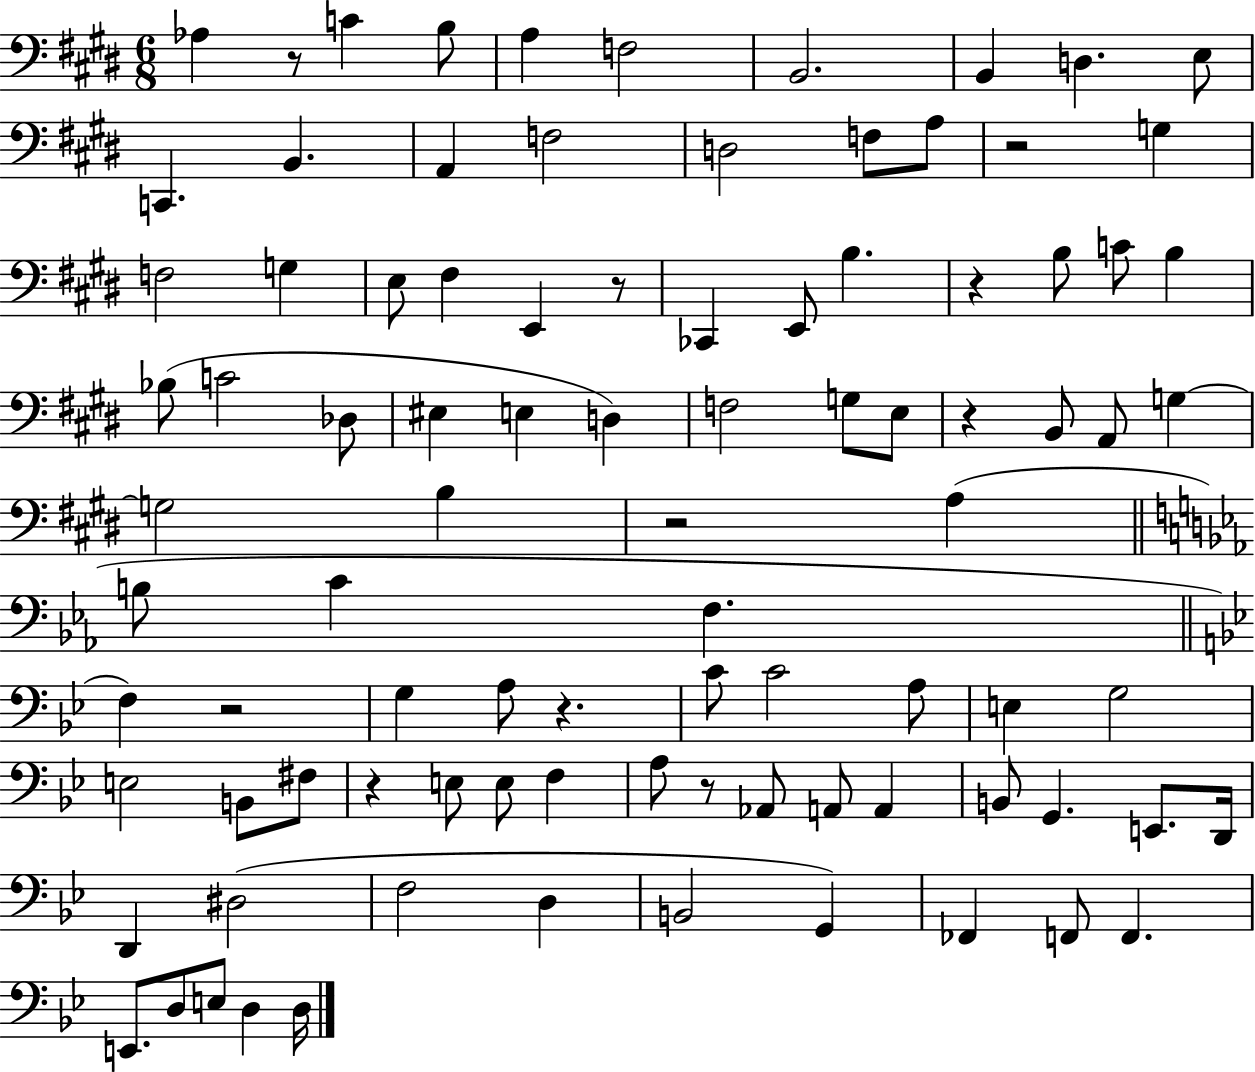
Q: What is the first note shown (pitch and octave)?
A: Ab3